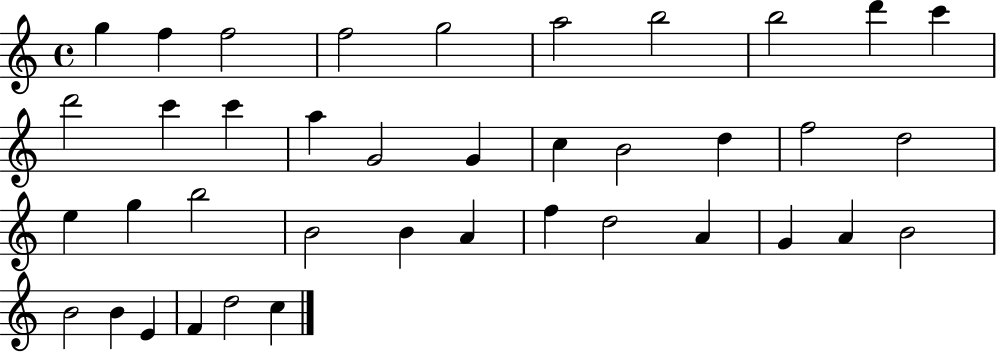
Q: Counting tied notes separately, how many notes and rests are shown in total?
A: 39